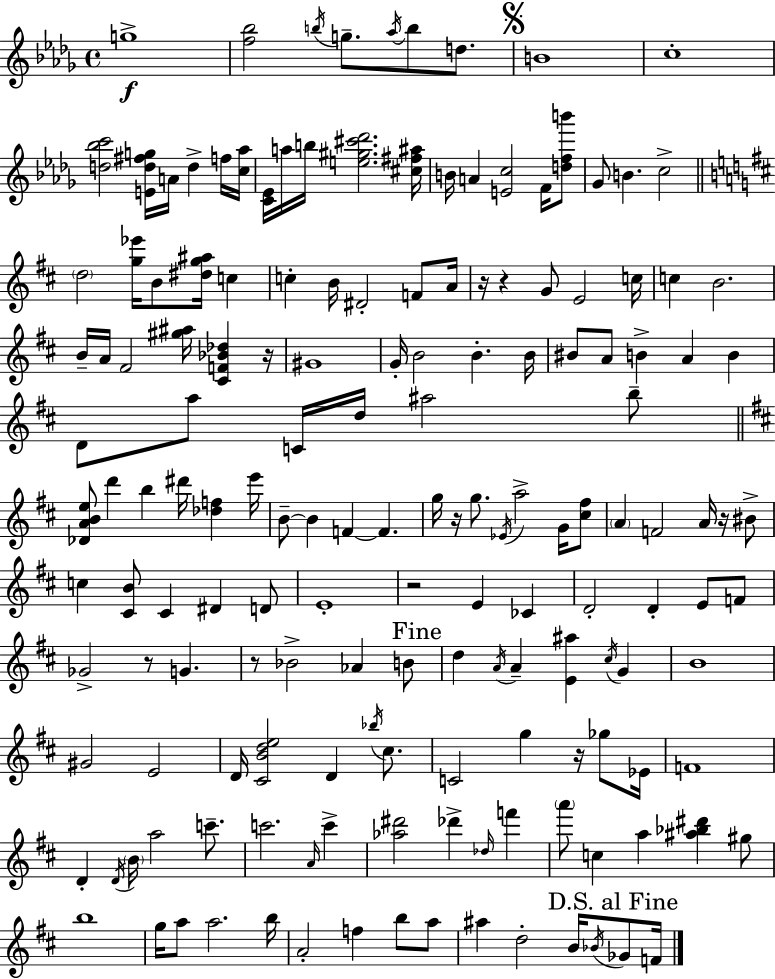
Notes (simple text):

G5/w [F5,Bb5]/h {B5/s} G5/e. {Ab5/s} B5/e D5/e. B4/w C5/w [D5,Bb5,C6]/h [E4,D5,F#5,G5]/s A4/s D5/q F5/s [C5,Ab5]/s [C4,Eb4]/s A5/s B5/s [E5,G#5,C#6,Db6]/h. [C#5,F#5,A#5]/s B4/s A4/q [E4,C5]/h F4/s [D5,F5,B6]/e Gb4/e B4/q. C5/h D5/h [G5,Eb6]/s B4/e [D#5,G5,A#5]/s C5/q C5/q B4/s D#4/h F4/e A4/s R/s R/q G4/e E4/h C5/s C5/q B4/h. B4/s A4/s F#4/h [G#5,A#5]/s [C#4,F4,Bb4,Db5]/q R/s G#4/w G4/s B4/h B4/q. B4/s B#4/e A4/e B4/q A4/q B4/q D4/e A5/e C4/s D5/s A#5/h B5/e [Db4,A4,B4,E5]/e D6/q B5/q D#6/s [Db5,F5]/q E6/s B4/e B4/q F4/q F4/q. G5/s R/s G5/e. {Eb4/s} A5/h G4/s [C#5,F#5]/e A4/q F4/h A4/s R/s B#4/e C5/q [C#4,B4]/e C#4/q D#4/q D4/e E4/w R/h E4/q Cb4/q D4/h D4/q E4/e F4/e Gb4/h R/e G4/q. R/e Bb4/h Ab4/q B4/e D5/q {A4/s} A4/q [E4,A#5]/q {C#5/s} G4/q B4/w G#4/h E4/h D4/s [C#4,B4,D5,E5]/h D4/q {Bb5/s} C#5/e. C4/h G5/q R/s Gb5/e Eb4/s F4/w D4/q {D4/s} B4/s A5/h C6/e. C6/h. {A4/s} C6/q [Ab5,D#6]/h Db6/q {Db5/s} F6/q A6/e C5/q A5/q [A#5,Bb5,D#6]/q G#5/e B5/w G5/s A5/e A5/h. B5/s A4/h F5/q B5/e A5/e A#5/q D5/h B4/s {Bb4/s} Gb4/e F4/s